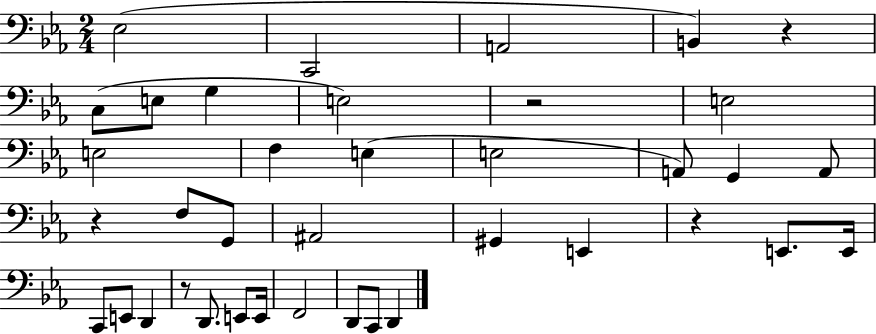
Eb3/h C2/h A2/h B2/q R/q C3/e E3/e G3/q E3/h R/h E3/h E3/h F3/q E3/q E3/h A2/e G2/q A2/e R/q F3/e G2/e A#2/h G#2/q E2/q R/q E2/e. E2/s C2/e E2/e D2/q R/e D2/e. E2/e E2/s F2/h D2/e C2/e D2/q